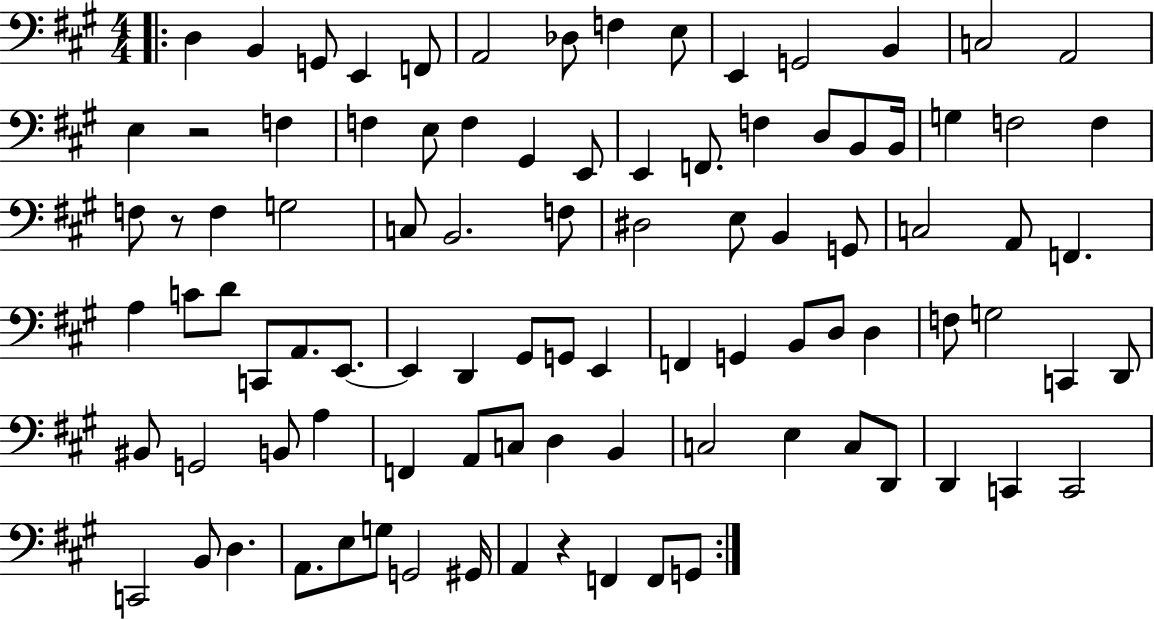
X:1
T:
M:4/4
L:1/8
K:A clef=bass
|: D,2 B,,2 =G,, E,,2 =F,, | A,,4 _D, =F,2 E, | E,,2 =G,,4 B,,2 | =C,4 A,,4 |
E,2 z4 =F,2 | =F,2 E, =F,2 G,,2 E,, | E,,2 =F,,3/2 =F,2 D, B,, B,,/2 | =G,2 =F,4 =F,2 |
=F, z =F,2 =G,4 | =C, B,,6 =F, | ^D,4 E, B,,2 =G,, | =C,4 A,, =F,,3 |
A,2 =C D =C,, A,,3/2 E,,3/2- | E,,2 D,,2 G,, =G,, E,,2 | =F,,2 =G,,2 B,, D, D,2 | =F, =G,4 =C,,2 D,, |
^B,, =G,,4 =B,, A,2 | =F,,2 A,, =C, D,2 B,,2 | =C,4 E,2 =C, D,, | D,,2 =C,,2 =C,,4 |
=C,,4 B,, D,3 | A,,3/2 E, =G, =G,,4 ^G,,/2 | A,,2 z2 =F,,2 =F,, =G,, :|